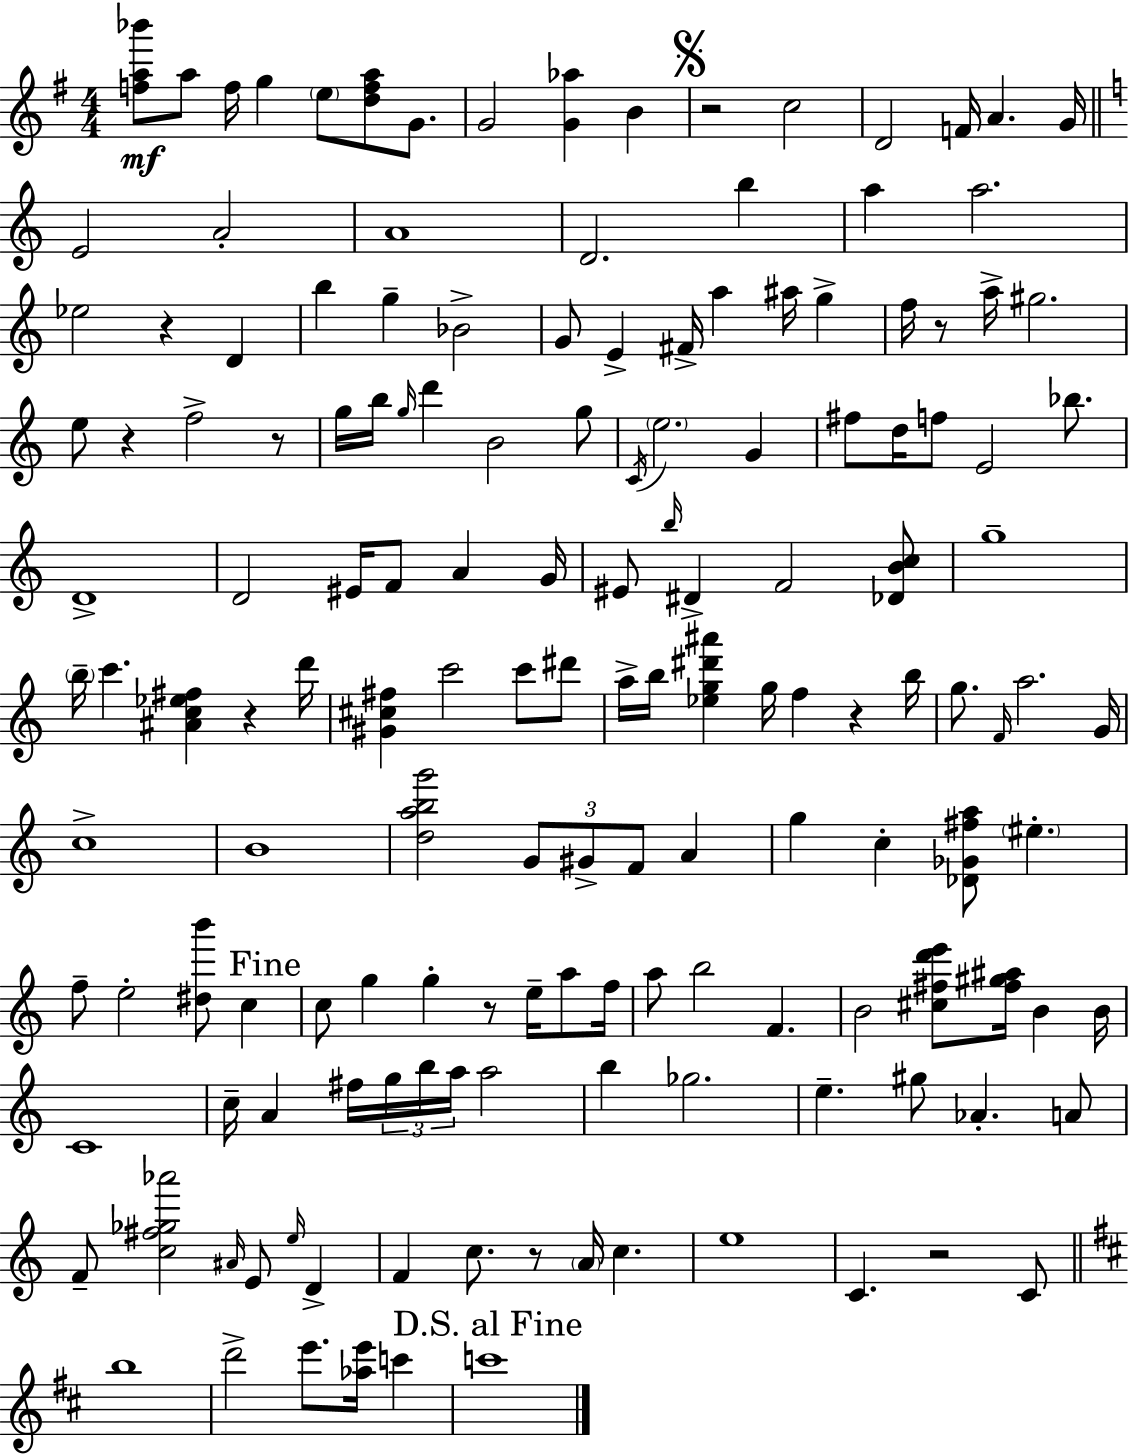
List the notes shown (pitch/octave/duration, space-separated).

[F5,A5,Bb6]/e A5/e F5/s G5/q E5/e [D5,F5,A5]/e G4/e. G4/h [G4,Ab5]/q B4/q R/h C5/h D4/h F4/s A4/q. G4/s E4/h A4/h A4/w D4/h. B5/q A5/q A5/h. Eb5/h R/q D4/q B5/q G5/q Bb4/h G4/e E4/q F#4/s A5/q A#5/s G5/q F5/s R/e A5/s G#5/h. E5/e R/q F5/h R/e G5/s B5/s {G5/s} D6/q B4/h G5/e {C4/s} E5/h. G4/q F#5/e D5/s F5/e E4/h Bb5/e. D4/w D4/h E#4/s F4/e A4/q G4/s E#4/e {B5/s} D#4/q F4/h [Db4,B4,C5]/e G5/w B5/s C6/q. [A#4,C5,Eb5,F#5]/q R/q D6/s [G#4,C#5,F#5]/q C6/h C6/e D#6/e A5/s B5/s [Eb5,G5,D#6,A#6]/q G5/s F5/q R/q B5/s G5/e. {F4/s} A5/h. G4/s C5/w B4/w [D5,A5,B5,G6]/h 3(G4/e G#4/e F4/e) A4/q G5/q C5/q [Db4,Gb4,F#5,A5]/e E#5/q. F5/e E5/h [D#5,B6]/e C5/q C5/e G5/q G5/q R/e E5/s A5/e F5/s A5/e B5/h F4/q. B4/h [C#5,F#5,D6,E6]/e [F#5,G#5,A#5]/s B4/q B4/s C4/w C5/s A4/q F#5/s 3(G5/s B5/s A5/s) A5/h B5/q Gb5/h. E5/q. G#5/e Ab4/q. A4/e F4/e [C5,F#5,Gb5,Ab6]/h {A#4/s} E4/e {E5/s} D4/q F4/q C5/e. R/e A4/s C5/q. E5/w C4/q. R/h C4/e B5/w D6/h E6/e. [Ab5,E6]/s C6/q C6/w